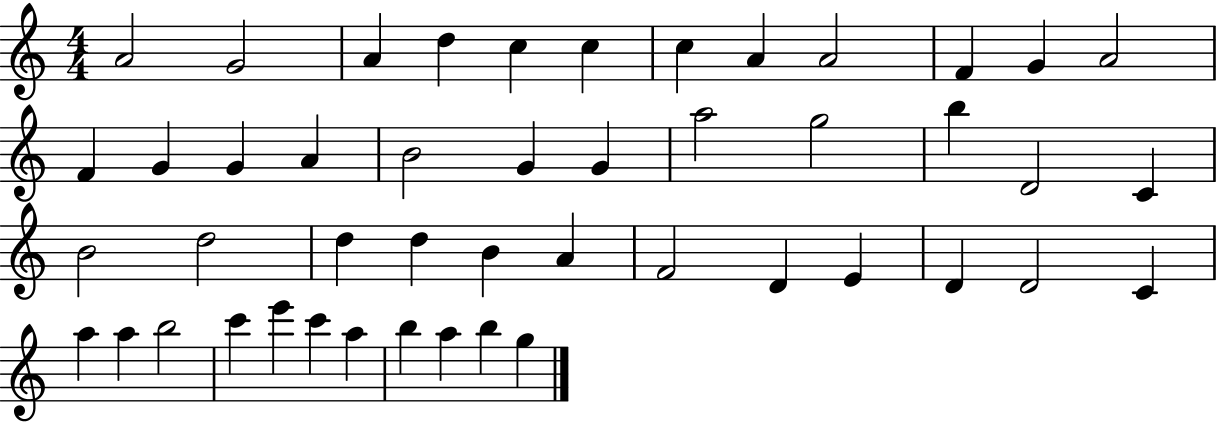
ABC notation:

X:1
T:
M:4/4
L:1/8
K:C
A4 G4 | A2 d2 c2 c2 | c2 A2 A4 | F2 G2 A4 |
F2 G2 G2 A2 | B4 G2 G2 | a4 g4 | b2 D4 C2 |
B4 d4 | d2 d2 B2 A2 | F4 D2 E2 | D2 D4 C2 |
a2 a2 b4 | c'2 e'2 c'2 a2 | b2 a2 b2 g2 |]